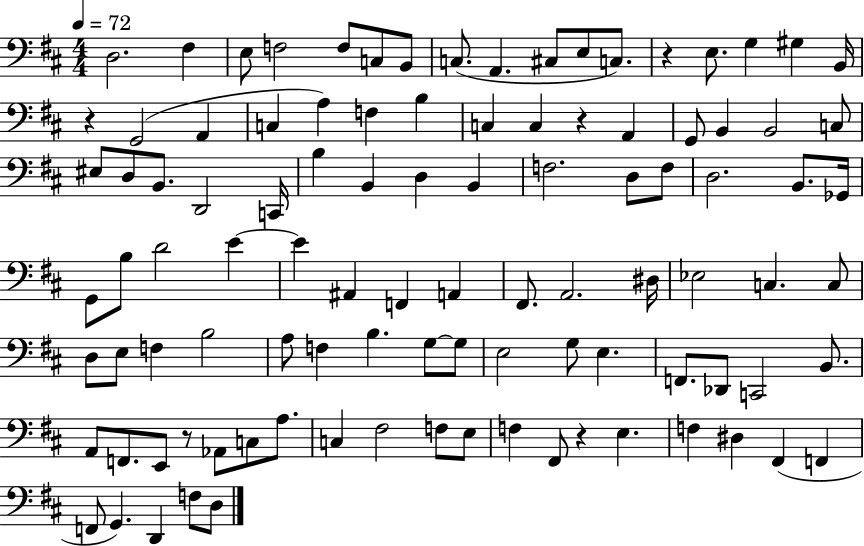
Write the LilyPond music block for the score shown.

{
  \clef bass
  \numericTimeSignature
  \time 4/4
  \key d \major
  \tempo 4 = 72
  d2. fis4 | e8 f2 f8 c8 b,8 | c8.( a,4. cis8 e8 c8.) | r4 e8. g4 gis4 b,16 | \break r4 g,2( a,4 | c4 a4) f4 b4 | c4 c4 r4 a,4 | g,8 b,4 b,2 c8 | \break eis8 d8 b,8. d,2 c,16 | b4 b,4 d4 b,4 | f2. d8 f8 | d2. b,8. ges,16 | \break g,8 b8 d'2 e'4~ | e'4 ais,4 f,4 a,4 | fis,8. a,2. dis16 | ees2 c4. c8 | \break d8 e8 f4 b2 | a8 f4 b4. g8~ g8 | e2 g8 e4. | f,8. des,8 c,2 b,8. | \break a,8 f,8. e,8 r8 aes,8 c8 a8. | c4 fis2 f8 e8 | f4 fis,8 r4 e4. | f4 dis4 fis,4( f,4 | \break f,8 g,4.) d,4 f8 d8 | \bar "|."
}